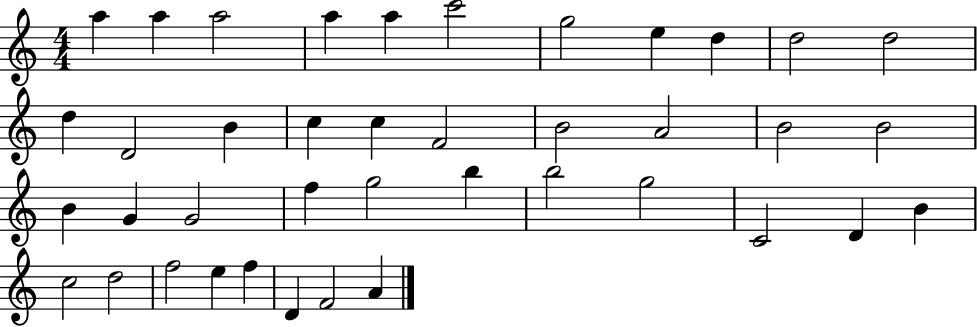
X:1
T:
M:4/4
L:1/8
K:C
a2 a2 a4 | a2 a2 c'4 | g4 e2 d2 | d4 d4 |
d2 D4 B2 | c2 c2 F4 | B4 A4 | B4 B4 |
B2 G2 G4 | f2 g4 b2 | b4 g4 | C4 D2 B2 |
c4 d4 | f4 e2 f2 | D2 F4 A2 |]